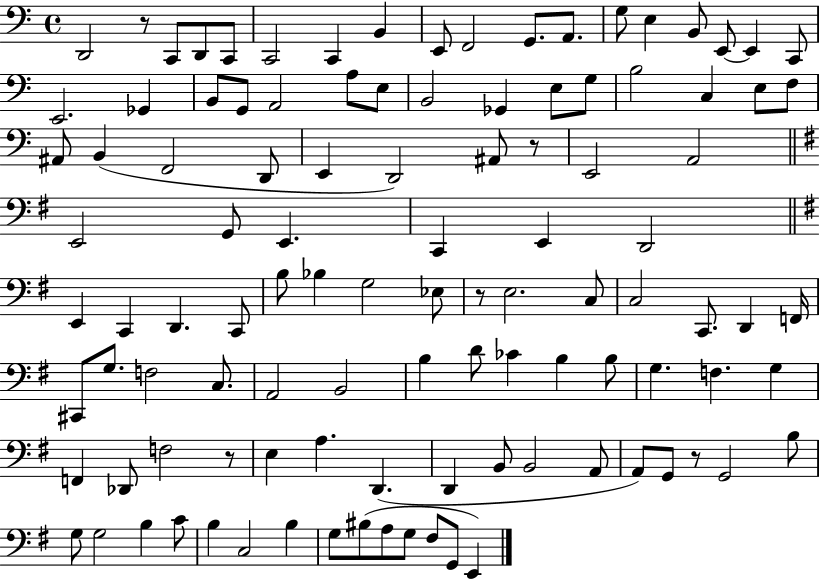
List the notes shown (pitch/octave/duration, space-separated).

D2/h R/e C2/e D2/e C2/e C2/h C2/q B2/q E2/e F2/h G2/e. A2/e. G3/e E3/q B2/e E2/e E2/q C2/e E2/h. Gb2/q B2/e G2/e A2/h A3/e E3/e B2/h Gb2/q E3/e G3/e B3/h C3/q E3/e F3/e A#2/e B2/q F2/h D2/e E2/q D2/h A#2/e R/e E2/h A2/h E2/h G2/e E2/q. C2/q E2/q D2/h E2/q C2/q D2/q. C2/e B3/e Bb3/q G3/h Eb3/e R/e E3/h. C3/e C3/h C2/e. D2/q F2/s C#2/e G3/e. F3/h C3/e. A2/h B2/h B3/q D4/e Cb4/q B3/q B3/e G3/q. F3/q. G3/q F2/q Db2/e F3/h R/e E3/q A3/q. D2/q. D2/q B2/e B2/h A2/e A2/e G2/e R/e G2/h B3/e G3/e G3/h B3/q C4/e B3/q C3/h B3/q G3/e B#3/e A3/e G3/e F#3/e G2/e E2/q